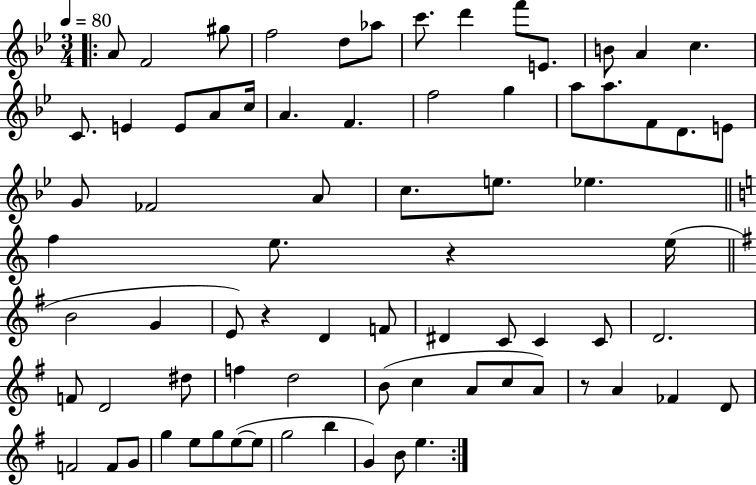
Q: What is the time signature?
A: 3/4